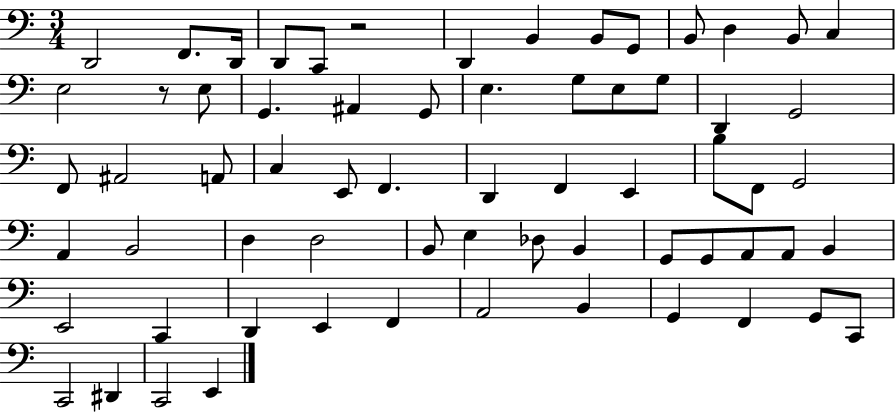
D2/h F2/e. D2/s D2/e C2/e R/h D2/q B2/q B2/e G2/e B2/e D3/q B2/e C3/q E3/h R/e E3/e G2/q. A#2/q G2/e E3/q. G3/e E3/e G3/e D2/q G2/h F2/e A#2/h A2/e C3/q E2/e F2/q. D2/q F2/q E2/q B3/e F2/e G2/h A2/q B2/h D3/q D3/h B2/e E3/q Db3/e B2/q G2/e G2/e A2/e A2/e B2/q E2/h C2/q D2/q E2/q F2/q A2/h B2/q G2/q F2/q G2/e C2/e C2/h D#2/q C2/h E2/q